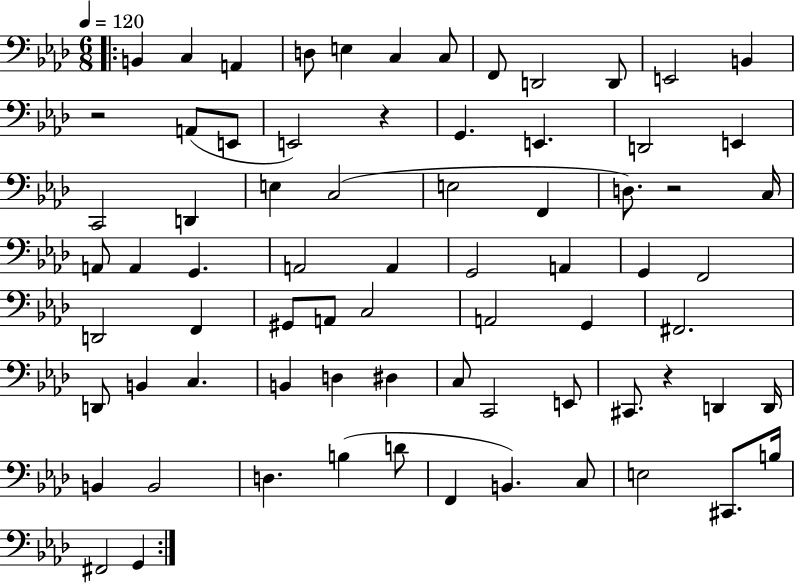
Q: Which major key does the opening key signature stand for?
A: Ab major